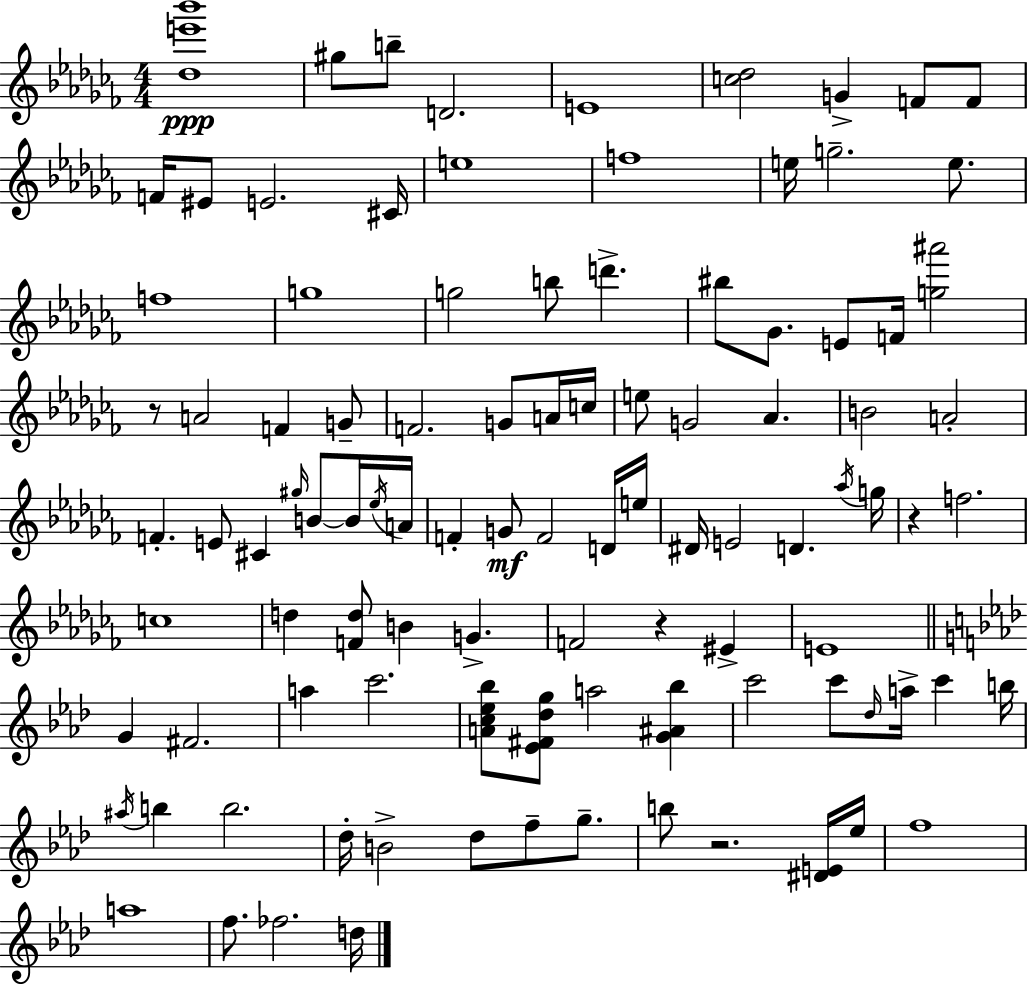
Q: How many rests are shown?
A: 4